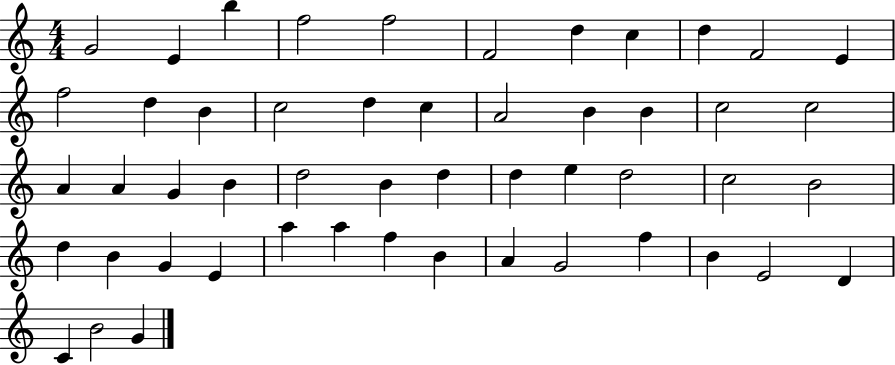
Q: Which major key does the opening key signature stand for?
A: C major